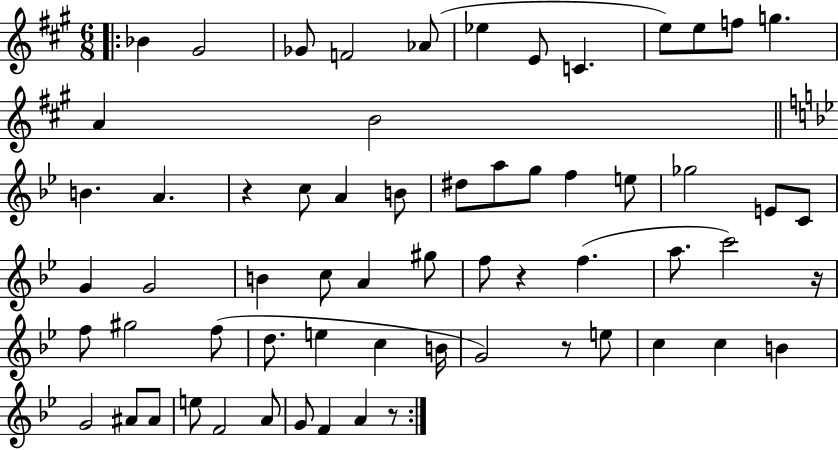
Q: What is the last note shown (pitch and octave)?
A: A4